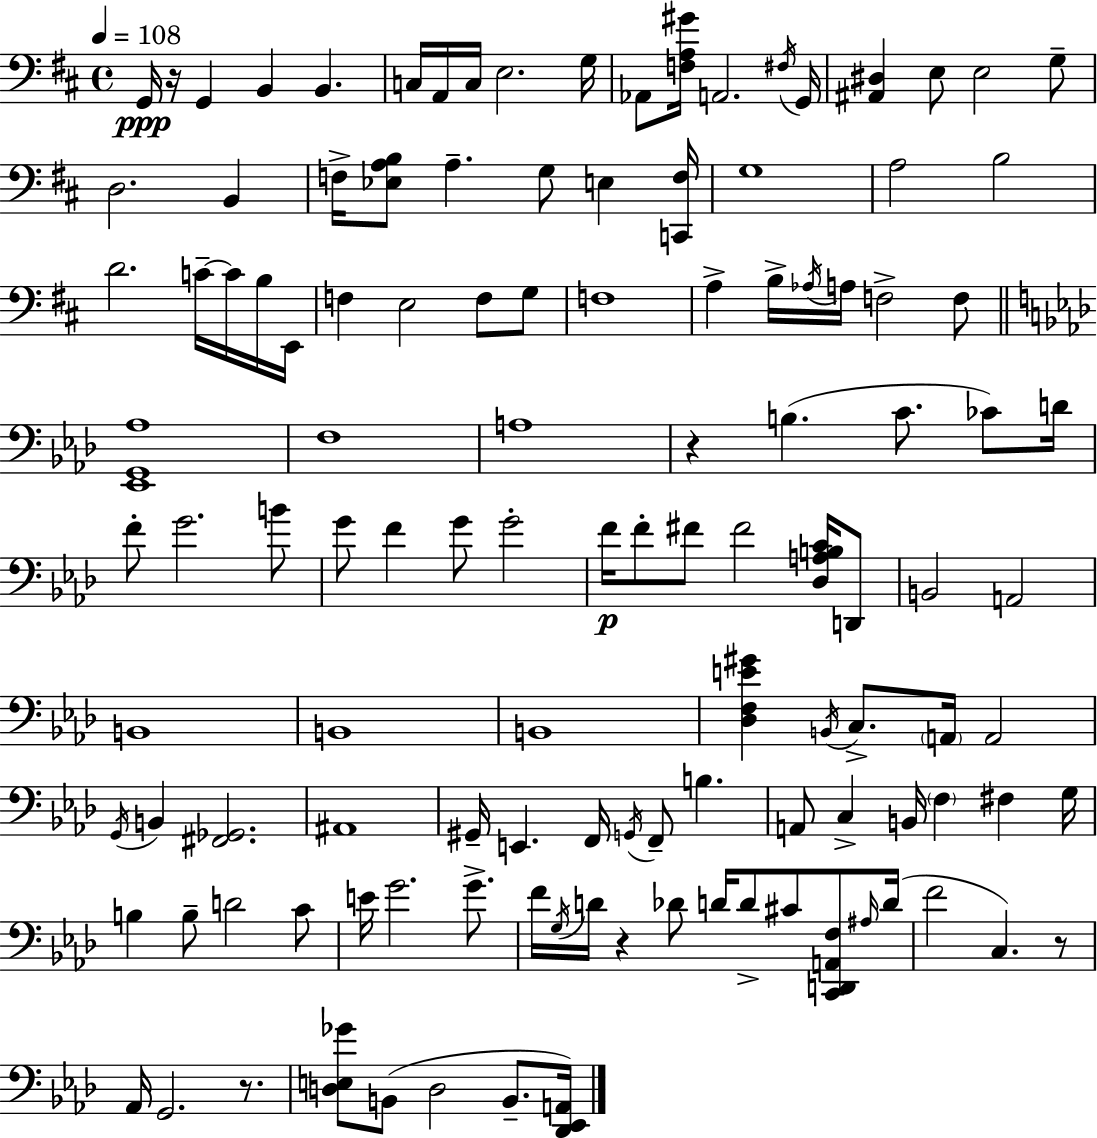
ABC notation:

X:1
T:
M:C
L:1/8
Q:1/4=108
K:D clef=bass
!ppp!G,,/2 z/2 G,,2 B,,2 B,,3 | =C,/2 A,,/2 =C,/2 E,6 G,/2 | _A,, [=F,=A,^G]/2 =A,,6 {/^F,/2} =G,,/2 | [^A,,^D,]2 E, E,4 !tenuto!G, |
D,6 B,,2 | !accent!=F,/2 [_E,A,B,] !tenuto!A,3 G, =E,2 [=C,,=F,]/2 | G,8 | A,4 B,4 |
D6 !tenuto!=C/2- =C/2 B,/2 E,,/2 | =F,2 E,4 =F, G, | =F,8 | !accent!A,2 !accent!B,/2 {/_A,/2} =A,/2 !accent!=F,4 =F, ||
K:Ab clef=bass
[E,,G,,A,]8 | F,8 | =A,8 | z2 (=B,3 C3/2 _C) =D/2 |
.F G6 =B | G F2 G .G4 | !p!F/2 .F ^F ^F4 [D,=A,=B,C]/2 =D,, | =B,,4 =A,,4 |
=B,,8 | =B,,8 | =B,,8 | [D,F,=E^G]2 {/=B,,/2} !accent!C,3/2 =A,,/2 =A,,4 |
{/G,,/2} =B,,2 [^F,,_G,,]6 | ^A,,8 | !tenuto!^G,,/2 =E,,3 F,,/2 {/=G,,/2} !tenuto!F,, =B,3 | =A,, !accent!C,2 =B,,/2 F,2 ^F,2 G,/2 |
=B,2 !tenuto!=B, =D4 C | =E/2 G6 !accent!G3/2 | F/2 {/G,/2} =D/2 z2 _D =D/2 !accent!=D ^C [=C,,=D,,=A,,F,] {^A,/2} (=D/2 | F4 C,3) z |
A,,/2 G,,6 z3/2 | [=D,=E,_G] (=B,, =D,4 !tenuto!=B,,3/2 [_D,,_E,,=A,,]/2) |]